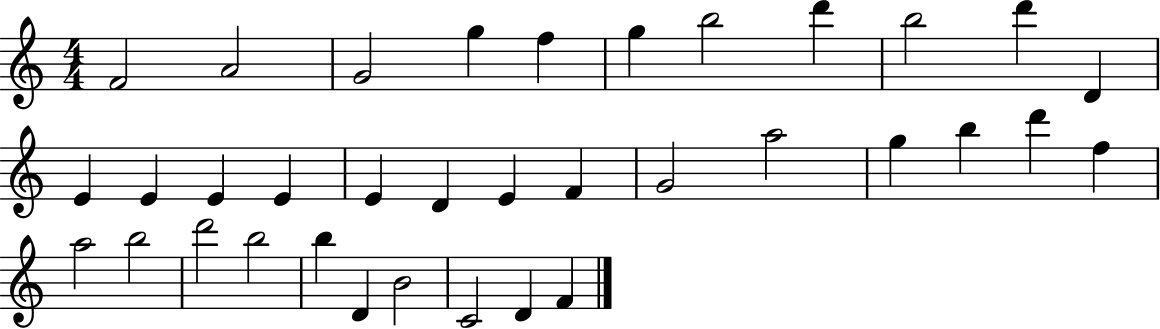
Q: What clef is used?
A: treble